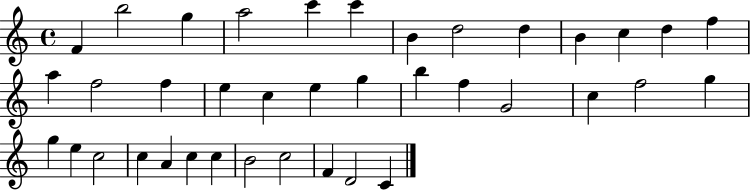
F4/q B5/h G5/q A5/h C6/q C6/q B4/q D5/h D5/q B4/q C5/q D5/q F5/q A5/q F5/h F5/q E5/q C5/q E5/q G5/q B5/q F5/q G4/h C5/q F5/h G5/q G5/q E5/q C5/h C5/q A4/q C5/q C5/q B4/h C5/h F4/q D4/h C4/q